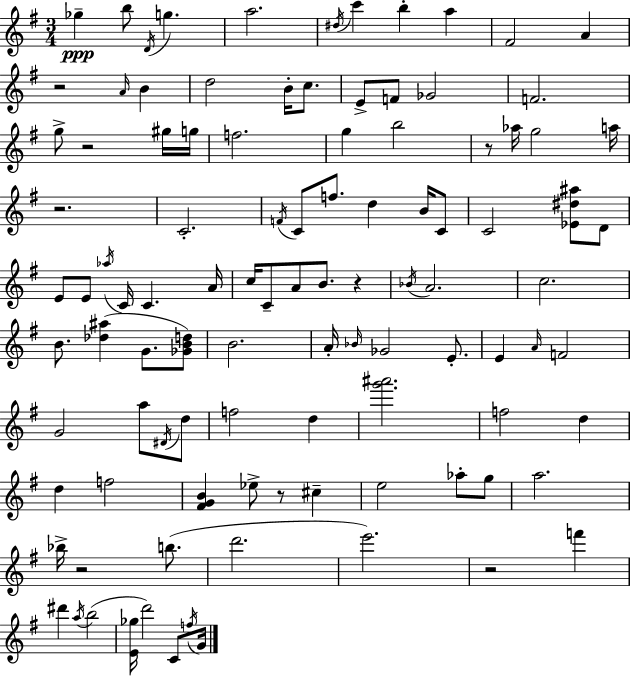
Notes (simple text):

Gb5/q B5/e {D4/s} G5/q. A5/h. {D#5/s} C6/q B5/q A5/q F#4/h A4/q R/h {A4/s} B4/q D5/h B4/s C5/e. E4/e F4/e Gb4/h F4/h. G5/e R/h G#5/s G5/s F5/h. G5/q B5/h R/e Ab5/s G5/h A5/s R/h. C4/h. {F4/s} C4/e F5/e. D5/q B4/s C4/e C4/h [Eb4,D#5,A#5]/e D4/e E4/e E4/e {Ab5/s} C4/s C4/q. A4/s C5/s C4/e A4/e B4/e. R/q {Bb4/s} A4/h. C5/h. B4/e. [Db5,A#5]/q G4/e. [Gb4,B4,D5]/e B4/h. A4/s {Bb4/s} Gb4/h E4/e. E4/q {A4/s} F4/h G4/h A5/e {D#4/s} D5/e F5/h D5/q [G6,A#6]/h. F5/h D5/q D5/q F5/h [F#4,G4,B4]/q Eb5/e R/e C#5/q E5/h Ab5/e G5/e A5/h. Bb5/s R/h B5/e. D6/h. E6/h. R/h F6/q D#6/q {A5/s} B5/h [E4,Gb5]/s D6/h C4/e {F5/s} G4/s